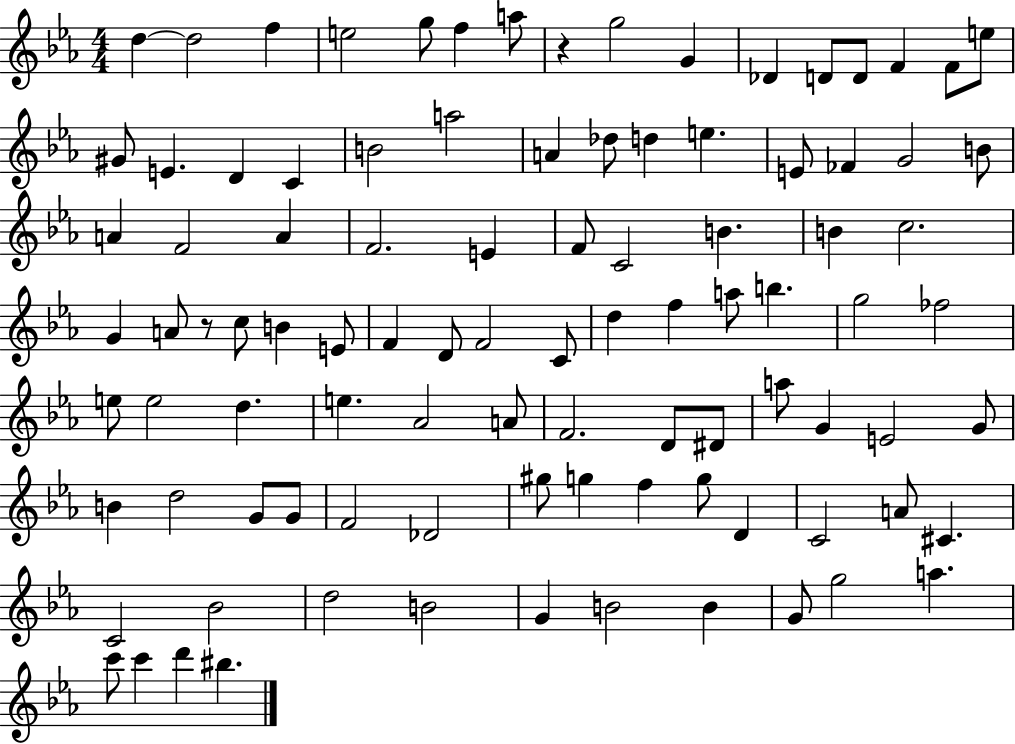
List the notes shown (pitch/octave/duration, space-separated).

D5/q D5/h F5/q E5/h G5/e F5/q A5/e R/q G5/h G4/q Db4/q D4/e D4/e F4/q F4/e E5/e G#4/e E4/q. D4/q C4/q B4/h A5/h A4/q Db5/e D5/q E5/q. E4/e Fb4/q G4/h B4/e A4/q F4/h A4/q F4/h. E4/q F4/e C4/h B4/q. B4/q C5/h. G4/q A4/e R/e C5/e B4/q E4/e F4/q D4/e F4/h C4/e D5/q F5/q A5/e B5/q. G5/h Fb5/h E5/e E5/h D5/q. E5/q. Ab4/h A4/e F4/h. D4/e D#4/e A5/e G4/q E4/h G4/e B4/q D5/h G4/e G4/e F4/h Db4/h G#5/e G5/q F5/q G5/e D4/q C4/h A4/e C#4/q. C4/h Bb4/h D5/h B4/h G4/q B4/h B4/q G4/e G5/h A5/q. C6/e C6/q D6/q B#5/q.